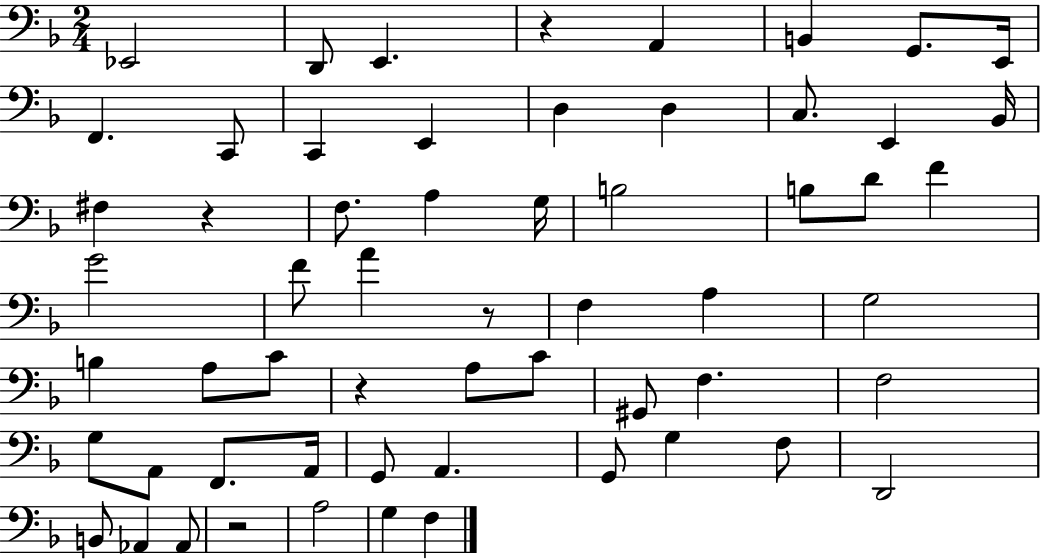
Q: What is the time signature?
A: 2/4